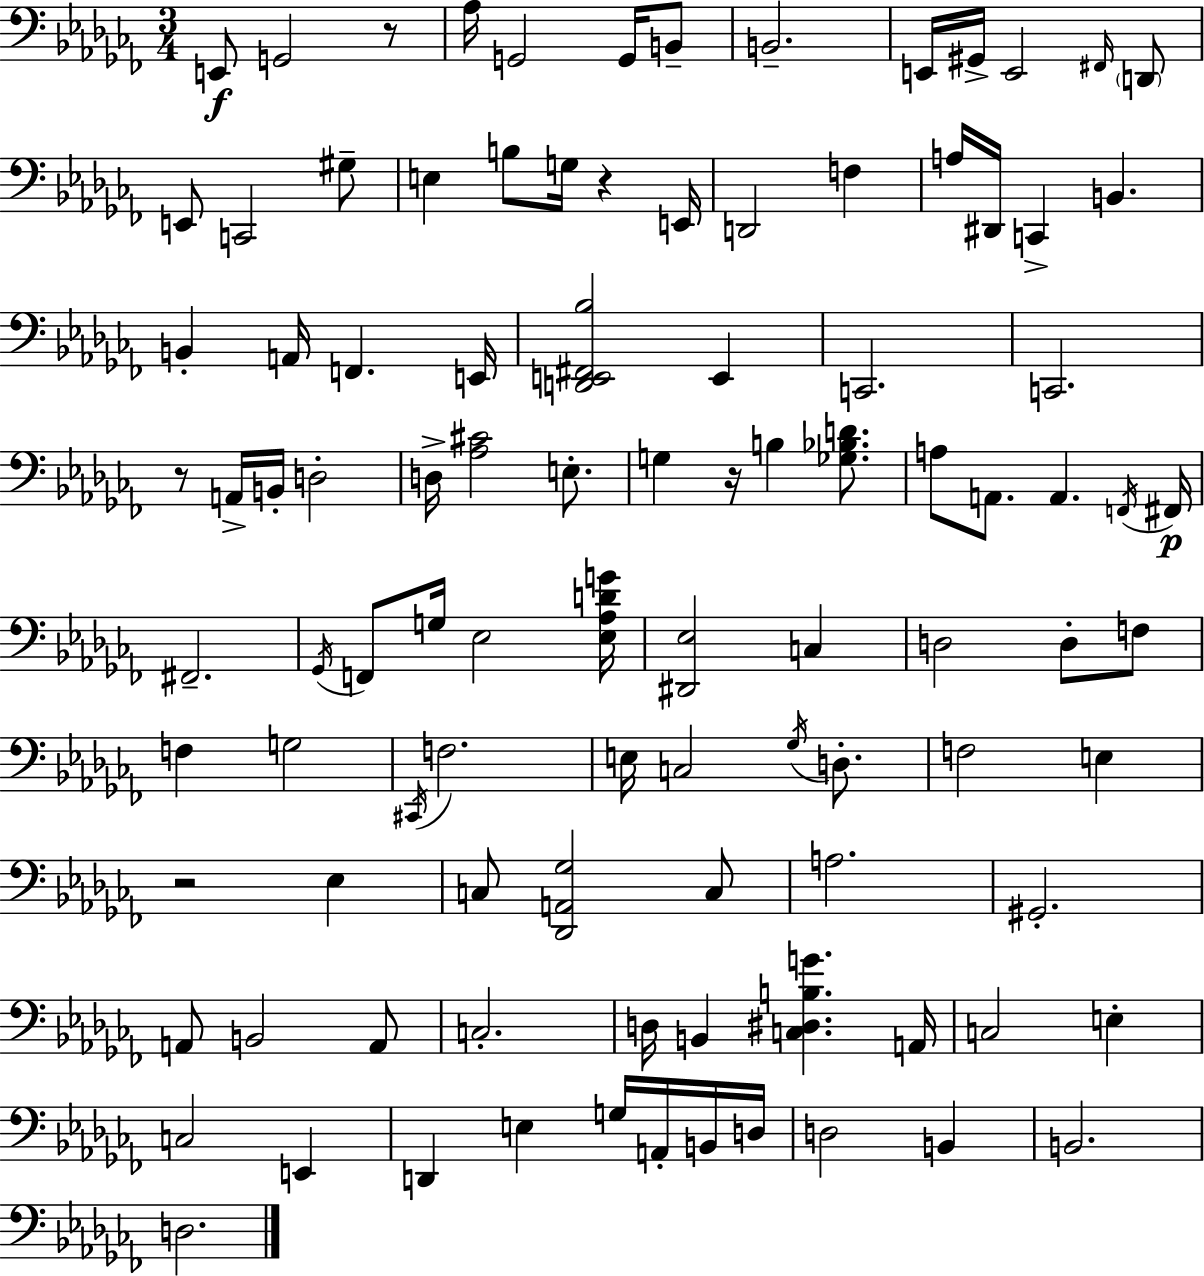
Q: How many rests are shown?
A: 5